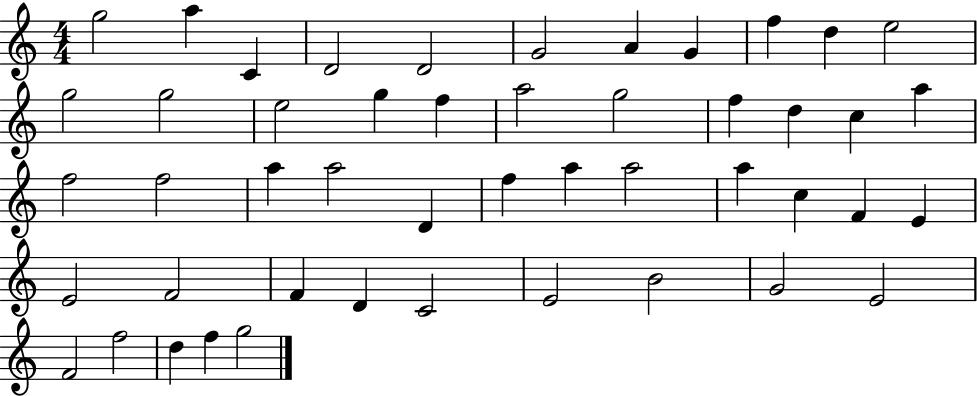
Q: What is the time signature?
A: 4/4